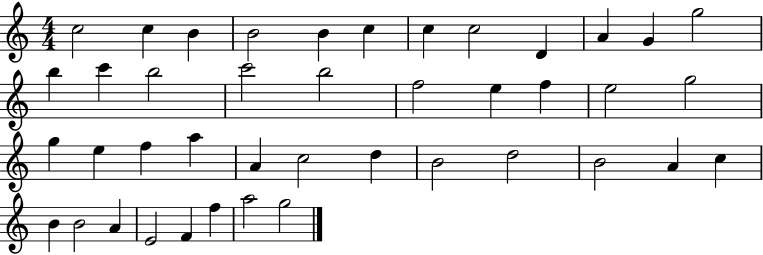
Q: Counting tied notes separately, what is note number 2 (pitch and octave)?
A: C5